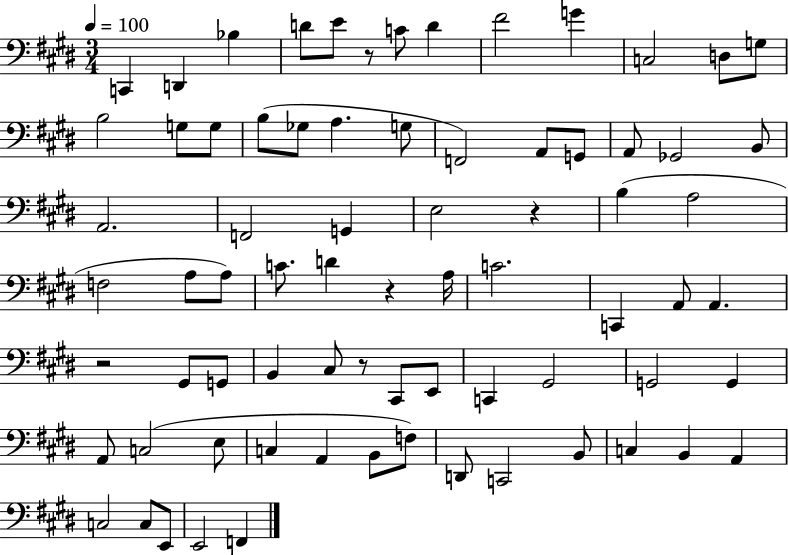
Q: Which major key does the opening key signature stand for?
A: E major